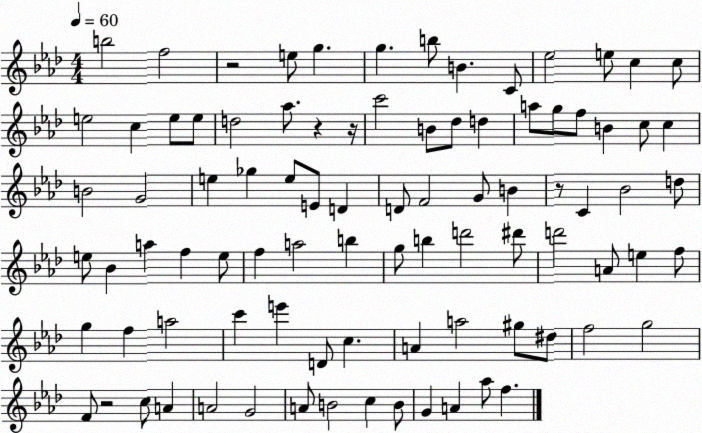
X:1
T:
M:4/4
L:1/8
Q:1/4=60
K:Ab
=b4 f4 | z4 =e g3 | g3 =b =B3 C | e4 =e c2 c |
=e4 c2 =e =e | =d4 a3/2 z2 z/2 | c'4 =B d =d2 | =a g f =B2 c c2 |
=B4 G4 | =e2 _g2 =e =E =D2 | =D F4 G =B2 | z C2 B4 =d |
=e B2 =a2 f2 =e | f2 =a4 =b2 | g =b2 =d'4 ^d' | =d'4 =A =e2 f |
g2 f2 =a4 | c'2 =e'2 =D c3 | =A2 =a4 ^g ^d | f4 g4 |
F z4 c =A2 | =A4 G4 | =A =B4 c2 =B | G2 =A2 _a f3 |]